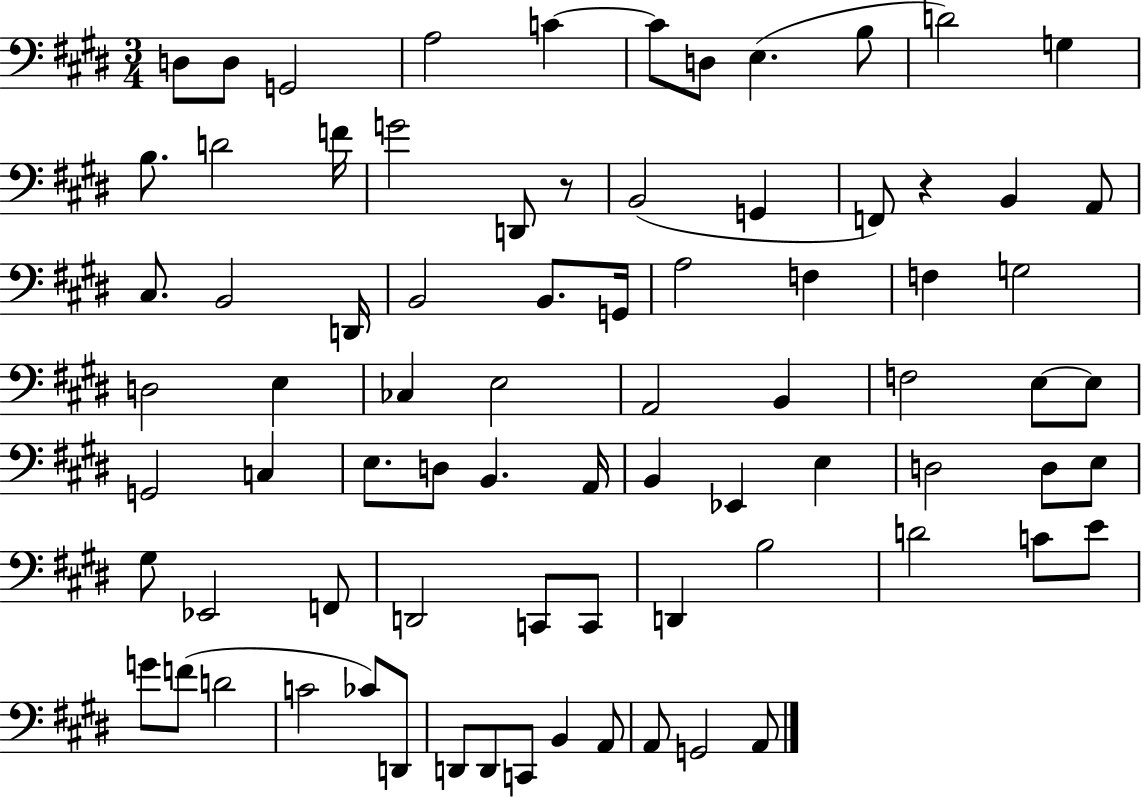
D3/e D3/e G2/h A3/h C4/q C4/e D3/e E3/q. B3/e D4/h G3/q B3/e. D4/h F4/s G4/h D2/e R/e B2/h G2/q F2/e R/q B2/q A2/e C#3/e. B2/h D2/s B2/h B2/e. G2/s A3/h F3/q F3/q G3/h D3/h E3/q Cb3/q E3/h A2/h B2/q F3/h E3/e E3/e G2/h C3/q E3/e. D3/e B2/q. A2/s B2/q Eb2/q E3/q D3/h D3/e E3/e G#3/e Eb2/h F2/e D2/h C2/e C2/e D2/q B3/h D4/h C4/e E4/e G4/e F4/e D4/h C4/h Cb4/e D2/e D2/e D2/e C2/e B2/q A2/e A2/e G2/h A2/e